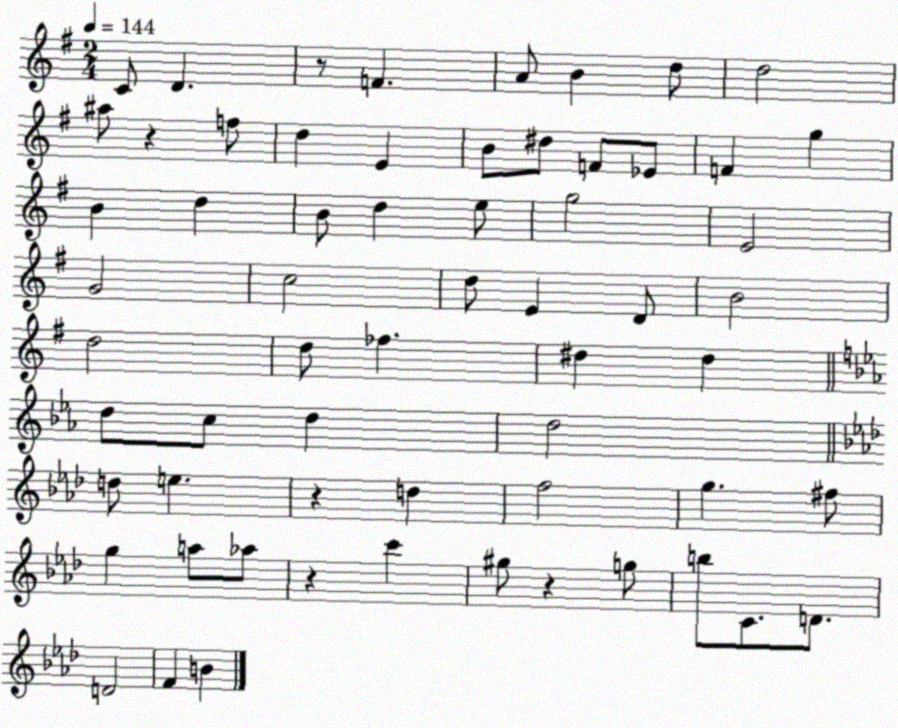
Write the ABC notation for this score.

X:1
T:
M:2/4
L:1/8
Q:1/4=144
K:G
C D3 | z =F3 | A B2 d | d4 |
^a z2 =f | d2 E2 | B ^d =F _E | =F2 g2 |
B2 d2 | B d2 e | g4 | E4 |
G4 | c4 | d E2 D | B4 |
d4 | d _f3 | ^d2 ^d2 ||
K:Cm
d c d2 | d4 ||
K:Ab
=d =e3 | z2 =d2 | f4 | g3 ^f |
g2 =a _a | z2 c'2 | ^g z2 =g | =b C3/2 =D3/2 |
=D4 | F2 =B2 |]